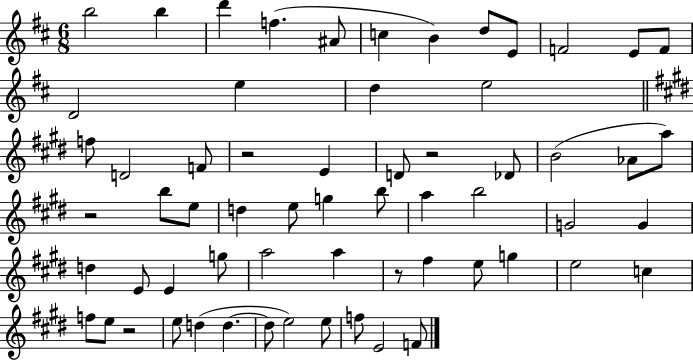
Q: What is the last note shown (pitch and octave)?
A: F4